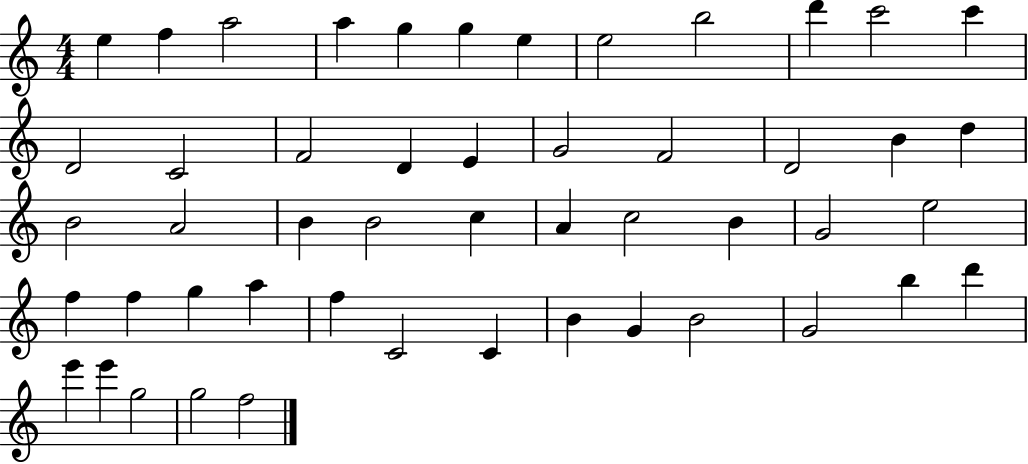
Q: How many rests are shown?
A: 0